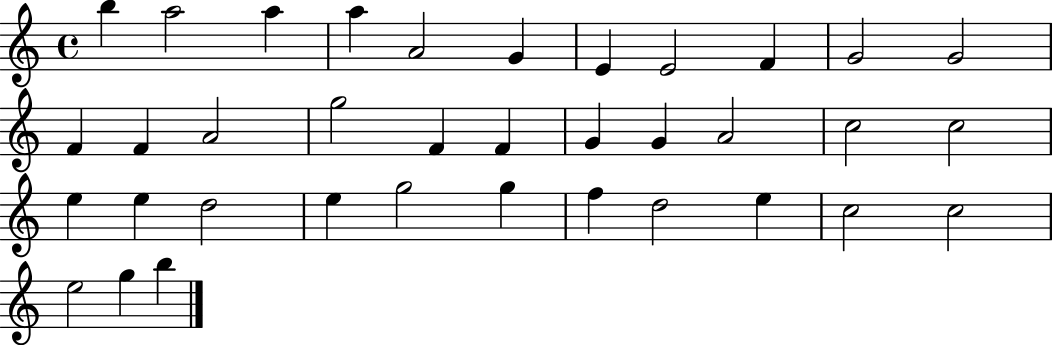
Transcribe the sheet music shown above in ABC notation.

X:1
T:
M:C
L:1/8
K:C
b2 a4 a2 | a2 A4 G2 | E2 E4 F2 | G4 G4 |
F2 F2 A4 | g4 F2 F2 | G2 G2 A4 | c4 c4 |
e2 e2 d4 | e2 g4 g2 | f2 d4 e2 | c4 c4 |
e4 g2 b2 |]